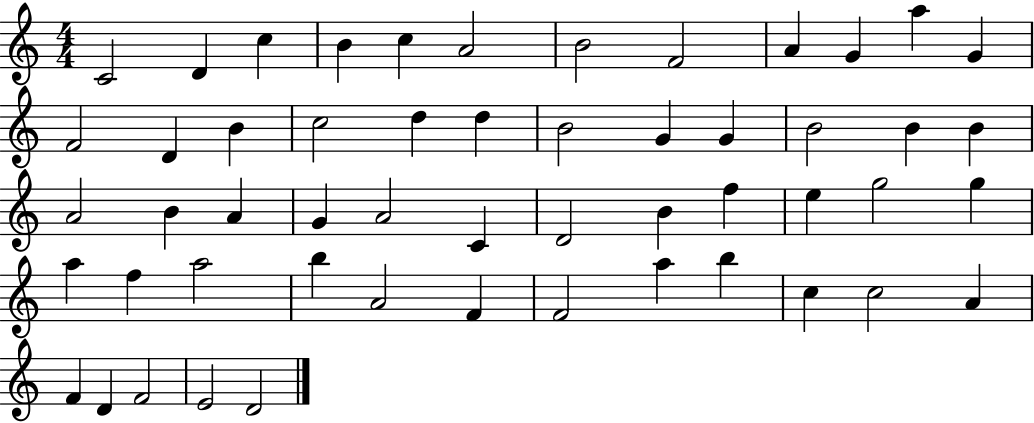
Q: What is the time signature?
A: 4/4